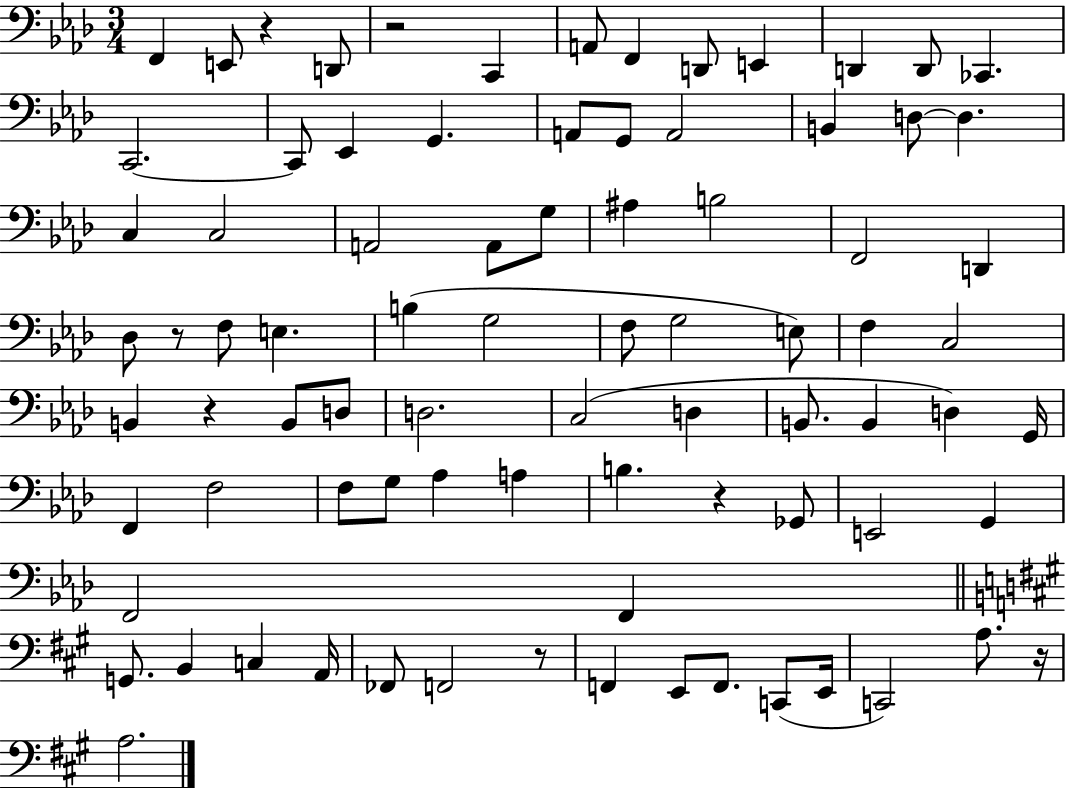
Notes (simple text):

F2/q E2/e R/q D2/e R/h C2/q A2/e F2/q D2/e E2/q D2/q D2/e Cb2/q. C2/h. C2/e Eb2/q G2/q. A2/e G2/e A2/h B2/q D3/e D3/q. C3/q C3/h A2/h A2/e G3/e A#3/q B3/h F2/h D2/q Db3/e R/e F3/e E3/q. B3/q G3/h F3/e G3/h E3/e F3/q C3/h B2/q R/q B2/e D3/e D3/h. C3/h D3/q B2/e. B2/q D3/q G2/s F2/q F3/h F3/e G3/e Ab3/q A3/q B3/q. R/q Gb2/e E2/h G2/q F2/h F2/q G2/e. B2/q C3/q A2/s Fb2/e F2/h R/e F2/q E2/e F2/e. C2/e E2/s C2/h A3/e. R/s A3/h.